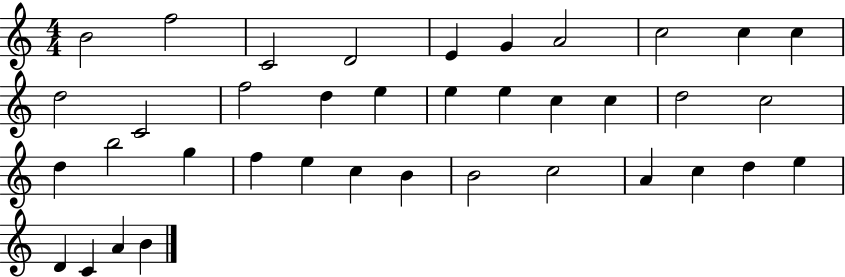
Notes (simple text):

B4/h F5/h C4/h D4/h E4/q G4/q A4/h C5/h C5/q C5/q D5/h C4/h F5/h D5/q E5/q E5/q E5/q C5/q C5/q D5/h C5/h D5/q B5/h G5/q F5/q E5/q C5/q B4/q B4/h C5/h A4/q C5/q D5/q E5/q D4/q C4/q A4/q B4/q